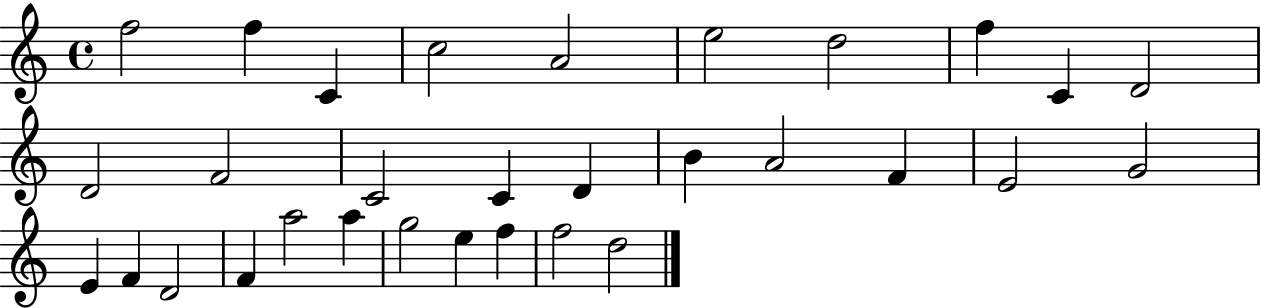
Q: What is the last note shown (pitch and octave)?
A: D5